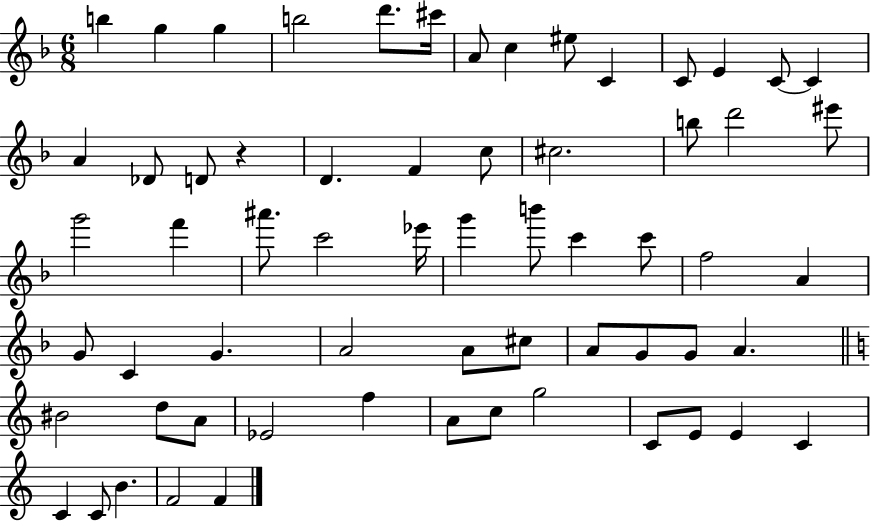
B5/q G5/q G5/q B5/h D6/e. C#6/s A4/e C5/q E#5/e C4/q C4/e E4/q C4/e C4/q A4/q Db4/e D4/e R/q D4/q. F4/q C5/e C#5/h. B5/e D6/h E#6/e G6/h F6/q A#6/e. C6/h Eb6/s G6/q B6/e C6/q C6/e F5/h A4/q G4/e C4/q G4/q. A4/h A4/e C#5/e A4/e G4/e G4/e A4/q. B#4/h D5/e A4/e Eb4/h F5/q A4/e C5/e G5/h C4/e E4/e E4/q C4/q C4/q C4/e B4/q. F4/h F4/q